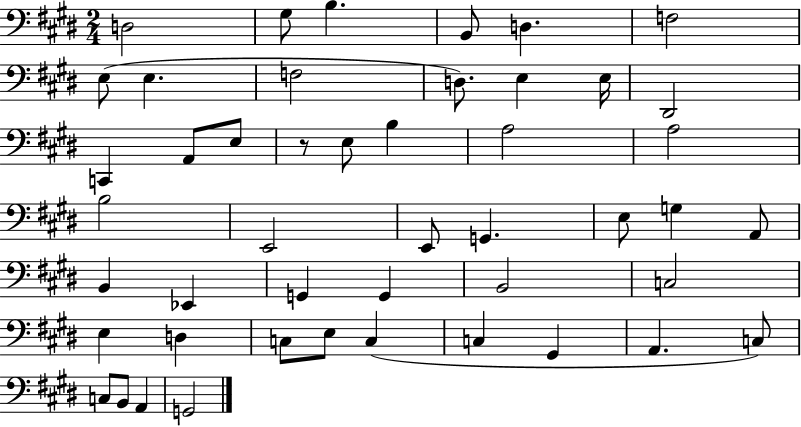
D3/h G#3/e B3/q. B2/e D3/q. F3/h E3/e E3/q. F3/h D3/e. E3/q E3/s D#2/h C2/q A2/e E3/e R/e E3/e B3/q A3/h A3/h B3/h E2/h E2/e G2/q. E3/e G3/q A2/e B2/q Eb2/q G2/q G2/q B2/h C3/h E3/q D3/q C3/e E3/e C3/q C3/q G#2/q A2/q. C3/e C3/e B2/e A2/q G2/h